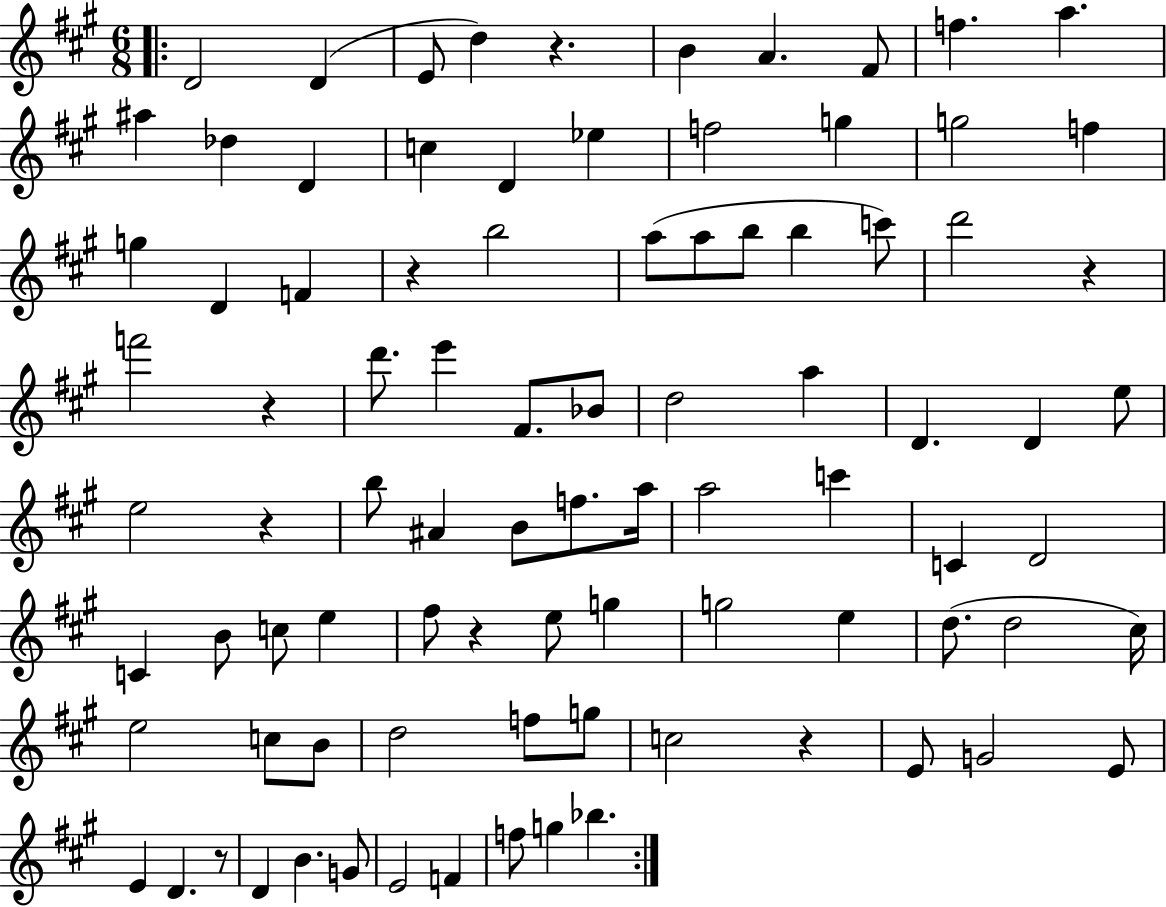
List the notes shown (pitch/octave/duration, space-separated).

D4/h D4/q E4/e D5/q R/q. B4/q A4/q. F#4/e F5/q. A5/q. A#5/q Db5/q D4/q C5/q D4/q Eb5/q F5/h G5/q G5/h F5/q G5/q D4/q F4/q R/q B5/h A5/e A5/e B5/e B5/q C6/e D6/h R/q F6/h R/q D6/e. E6/q F#4/e. Bb4/e D5/h A5/q D4/q. D4/q E5/e E5/h R/q B5/e A#4/q B4/e F5/e. A5/s A5/h C6/q C4/q D4/h C4/q B4/e C5/e E5/q F#5/e R/q E5/e G5/q G5/h E5/q D5/e. D5/h C#5/s E5/h C5/e B4/e D5/h F5/e G5/e C5/h R/q E4/e G4/h E4/e E4/q D4/q. R/e D4/q B4/q. G4/e E4/h F4/q F5/e G5/q Bb5/q.